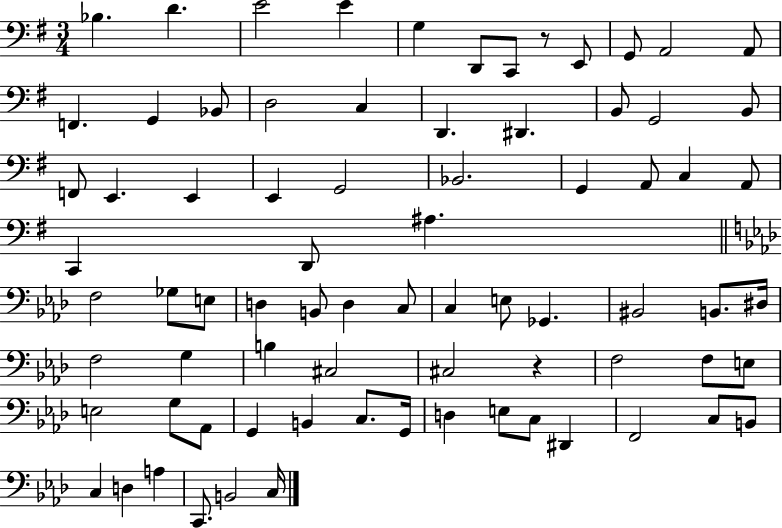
{
  \clef bass
  \numericTimeSignature
  \time 3/4
  \key g \major
  bes4. d'4. | e'2 e'4 | g4 d,8 c,8 r8 e,8 | g,8 a,2 a,8 | \break f,4. g,4 bes,8 | d2 c4 | d,4. dis,4. | b,8 g,2 b,8 | \break f,8 e,4. e,4 | e,4 g,2 | bes,2. | g,4 a,8 c4 a,8 | \break c,4 d,8 ais4. | \bar "||" \break \key aes \major f2 ges8 e8 | d4 b,8 d4 c8 | c4 e8 ges,4. | bis,2 b,8. dis16 | \break f2 g4 | b4 cis2 | cis2 r4 | f2 f8 e8 | \break e2 g8 aes,8 | g,4 b,4 c8. g,16 | d4 e8 c8 dis,4 | f,2 c8 b,8 | \break c4 d4 a4 | c,8. b,2 c16 | \bar "|."
}